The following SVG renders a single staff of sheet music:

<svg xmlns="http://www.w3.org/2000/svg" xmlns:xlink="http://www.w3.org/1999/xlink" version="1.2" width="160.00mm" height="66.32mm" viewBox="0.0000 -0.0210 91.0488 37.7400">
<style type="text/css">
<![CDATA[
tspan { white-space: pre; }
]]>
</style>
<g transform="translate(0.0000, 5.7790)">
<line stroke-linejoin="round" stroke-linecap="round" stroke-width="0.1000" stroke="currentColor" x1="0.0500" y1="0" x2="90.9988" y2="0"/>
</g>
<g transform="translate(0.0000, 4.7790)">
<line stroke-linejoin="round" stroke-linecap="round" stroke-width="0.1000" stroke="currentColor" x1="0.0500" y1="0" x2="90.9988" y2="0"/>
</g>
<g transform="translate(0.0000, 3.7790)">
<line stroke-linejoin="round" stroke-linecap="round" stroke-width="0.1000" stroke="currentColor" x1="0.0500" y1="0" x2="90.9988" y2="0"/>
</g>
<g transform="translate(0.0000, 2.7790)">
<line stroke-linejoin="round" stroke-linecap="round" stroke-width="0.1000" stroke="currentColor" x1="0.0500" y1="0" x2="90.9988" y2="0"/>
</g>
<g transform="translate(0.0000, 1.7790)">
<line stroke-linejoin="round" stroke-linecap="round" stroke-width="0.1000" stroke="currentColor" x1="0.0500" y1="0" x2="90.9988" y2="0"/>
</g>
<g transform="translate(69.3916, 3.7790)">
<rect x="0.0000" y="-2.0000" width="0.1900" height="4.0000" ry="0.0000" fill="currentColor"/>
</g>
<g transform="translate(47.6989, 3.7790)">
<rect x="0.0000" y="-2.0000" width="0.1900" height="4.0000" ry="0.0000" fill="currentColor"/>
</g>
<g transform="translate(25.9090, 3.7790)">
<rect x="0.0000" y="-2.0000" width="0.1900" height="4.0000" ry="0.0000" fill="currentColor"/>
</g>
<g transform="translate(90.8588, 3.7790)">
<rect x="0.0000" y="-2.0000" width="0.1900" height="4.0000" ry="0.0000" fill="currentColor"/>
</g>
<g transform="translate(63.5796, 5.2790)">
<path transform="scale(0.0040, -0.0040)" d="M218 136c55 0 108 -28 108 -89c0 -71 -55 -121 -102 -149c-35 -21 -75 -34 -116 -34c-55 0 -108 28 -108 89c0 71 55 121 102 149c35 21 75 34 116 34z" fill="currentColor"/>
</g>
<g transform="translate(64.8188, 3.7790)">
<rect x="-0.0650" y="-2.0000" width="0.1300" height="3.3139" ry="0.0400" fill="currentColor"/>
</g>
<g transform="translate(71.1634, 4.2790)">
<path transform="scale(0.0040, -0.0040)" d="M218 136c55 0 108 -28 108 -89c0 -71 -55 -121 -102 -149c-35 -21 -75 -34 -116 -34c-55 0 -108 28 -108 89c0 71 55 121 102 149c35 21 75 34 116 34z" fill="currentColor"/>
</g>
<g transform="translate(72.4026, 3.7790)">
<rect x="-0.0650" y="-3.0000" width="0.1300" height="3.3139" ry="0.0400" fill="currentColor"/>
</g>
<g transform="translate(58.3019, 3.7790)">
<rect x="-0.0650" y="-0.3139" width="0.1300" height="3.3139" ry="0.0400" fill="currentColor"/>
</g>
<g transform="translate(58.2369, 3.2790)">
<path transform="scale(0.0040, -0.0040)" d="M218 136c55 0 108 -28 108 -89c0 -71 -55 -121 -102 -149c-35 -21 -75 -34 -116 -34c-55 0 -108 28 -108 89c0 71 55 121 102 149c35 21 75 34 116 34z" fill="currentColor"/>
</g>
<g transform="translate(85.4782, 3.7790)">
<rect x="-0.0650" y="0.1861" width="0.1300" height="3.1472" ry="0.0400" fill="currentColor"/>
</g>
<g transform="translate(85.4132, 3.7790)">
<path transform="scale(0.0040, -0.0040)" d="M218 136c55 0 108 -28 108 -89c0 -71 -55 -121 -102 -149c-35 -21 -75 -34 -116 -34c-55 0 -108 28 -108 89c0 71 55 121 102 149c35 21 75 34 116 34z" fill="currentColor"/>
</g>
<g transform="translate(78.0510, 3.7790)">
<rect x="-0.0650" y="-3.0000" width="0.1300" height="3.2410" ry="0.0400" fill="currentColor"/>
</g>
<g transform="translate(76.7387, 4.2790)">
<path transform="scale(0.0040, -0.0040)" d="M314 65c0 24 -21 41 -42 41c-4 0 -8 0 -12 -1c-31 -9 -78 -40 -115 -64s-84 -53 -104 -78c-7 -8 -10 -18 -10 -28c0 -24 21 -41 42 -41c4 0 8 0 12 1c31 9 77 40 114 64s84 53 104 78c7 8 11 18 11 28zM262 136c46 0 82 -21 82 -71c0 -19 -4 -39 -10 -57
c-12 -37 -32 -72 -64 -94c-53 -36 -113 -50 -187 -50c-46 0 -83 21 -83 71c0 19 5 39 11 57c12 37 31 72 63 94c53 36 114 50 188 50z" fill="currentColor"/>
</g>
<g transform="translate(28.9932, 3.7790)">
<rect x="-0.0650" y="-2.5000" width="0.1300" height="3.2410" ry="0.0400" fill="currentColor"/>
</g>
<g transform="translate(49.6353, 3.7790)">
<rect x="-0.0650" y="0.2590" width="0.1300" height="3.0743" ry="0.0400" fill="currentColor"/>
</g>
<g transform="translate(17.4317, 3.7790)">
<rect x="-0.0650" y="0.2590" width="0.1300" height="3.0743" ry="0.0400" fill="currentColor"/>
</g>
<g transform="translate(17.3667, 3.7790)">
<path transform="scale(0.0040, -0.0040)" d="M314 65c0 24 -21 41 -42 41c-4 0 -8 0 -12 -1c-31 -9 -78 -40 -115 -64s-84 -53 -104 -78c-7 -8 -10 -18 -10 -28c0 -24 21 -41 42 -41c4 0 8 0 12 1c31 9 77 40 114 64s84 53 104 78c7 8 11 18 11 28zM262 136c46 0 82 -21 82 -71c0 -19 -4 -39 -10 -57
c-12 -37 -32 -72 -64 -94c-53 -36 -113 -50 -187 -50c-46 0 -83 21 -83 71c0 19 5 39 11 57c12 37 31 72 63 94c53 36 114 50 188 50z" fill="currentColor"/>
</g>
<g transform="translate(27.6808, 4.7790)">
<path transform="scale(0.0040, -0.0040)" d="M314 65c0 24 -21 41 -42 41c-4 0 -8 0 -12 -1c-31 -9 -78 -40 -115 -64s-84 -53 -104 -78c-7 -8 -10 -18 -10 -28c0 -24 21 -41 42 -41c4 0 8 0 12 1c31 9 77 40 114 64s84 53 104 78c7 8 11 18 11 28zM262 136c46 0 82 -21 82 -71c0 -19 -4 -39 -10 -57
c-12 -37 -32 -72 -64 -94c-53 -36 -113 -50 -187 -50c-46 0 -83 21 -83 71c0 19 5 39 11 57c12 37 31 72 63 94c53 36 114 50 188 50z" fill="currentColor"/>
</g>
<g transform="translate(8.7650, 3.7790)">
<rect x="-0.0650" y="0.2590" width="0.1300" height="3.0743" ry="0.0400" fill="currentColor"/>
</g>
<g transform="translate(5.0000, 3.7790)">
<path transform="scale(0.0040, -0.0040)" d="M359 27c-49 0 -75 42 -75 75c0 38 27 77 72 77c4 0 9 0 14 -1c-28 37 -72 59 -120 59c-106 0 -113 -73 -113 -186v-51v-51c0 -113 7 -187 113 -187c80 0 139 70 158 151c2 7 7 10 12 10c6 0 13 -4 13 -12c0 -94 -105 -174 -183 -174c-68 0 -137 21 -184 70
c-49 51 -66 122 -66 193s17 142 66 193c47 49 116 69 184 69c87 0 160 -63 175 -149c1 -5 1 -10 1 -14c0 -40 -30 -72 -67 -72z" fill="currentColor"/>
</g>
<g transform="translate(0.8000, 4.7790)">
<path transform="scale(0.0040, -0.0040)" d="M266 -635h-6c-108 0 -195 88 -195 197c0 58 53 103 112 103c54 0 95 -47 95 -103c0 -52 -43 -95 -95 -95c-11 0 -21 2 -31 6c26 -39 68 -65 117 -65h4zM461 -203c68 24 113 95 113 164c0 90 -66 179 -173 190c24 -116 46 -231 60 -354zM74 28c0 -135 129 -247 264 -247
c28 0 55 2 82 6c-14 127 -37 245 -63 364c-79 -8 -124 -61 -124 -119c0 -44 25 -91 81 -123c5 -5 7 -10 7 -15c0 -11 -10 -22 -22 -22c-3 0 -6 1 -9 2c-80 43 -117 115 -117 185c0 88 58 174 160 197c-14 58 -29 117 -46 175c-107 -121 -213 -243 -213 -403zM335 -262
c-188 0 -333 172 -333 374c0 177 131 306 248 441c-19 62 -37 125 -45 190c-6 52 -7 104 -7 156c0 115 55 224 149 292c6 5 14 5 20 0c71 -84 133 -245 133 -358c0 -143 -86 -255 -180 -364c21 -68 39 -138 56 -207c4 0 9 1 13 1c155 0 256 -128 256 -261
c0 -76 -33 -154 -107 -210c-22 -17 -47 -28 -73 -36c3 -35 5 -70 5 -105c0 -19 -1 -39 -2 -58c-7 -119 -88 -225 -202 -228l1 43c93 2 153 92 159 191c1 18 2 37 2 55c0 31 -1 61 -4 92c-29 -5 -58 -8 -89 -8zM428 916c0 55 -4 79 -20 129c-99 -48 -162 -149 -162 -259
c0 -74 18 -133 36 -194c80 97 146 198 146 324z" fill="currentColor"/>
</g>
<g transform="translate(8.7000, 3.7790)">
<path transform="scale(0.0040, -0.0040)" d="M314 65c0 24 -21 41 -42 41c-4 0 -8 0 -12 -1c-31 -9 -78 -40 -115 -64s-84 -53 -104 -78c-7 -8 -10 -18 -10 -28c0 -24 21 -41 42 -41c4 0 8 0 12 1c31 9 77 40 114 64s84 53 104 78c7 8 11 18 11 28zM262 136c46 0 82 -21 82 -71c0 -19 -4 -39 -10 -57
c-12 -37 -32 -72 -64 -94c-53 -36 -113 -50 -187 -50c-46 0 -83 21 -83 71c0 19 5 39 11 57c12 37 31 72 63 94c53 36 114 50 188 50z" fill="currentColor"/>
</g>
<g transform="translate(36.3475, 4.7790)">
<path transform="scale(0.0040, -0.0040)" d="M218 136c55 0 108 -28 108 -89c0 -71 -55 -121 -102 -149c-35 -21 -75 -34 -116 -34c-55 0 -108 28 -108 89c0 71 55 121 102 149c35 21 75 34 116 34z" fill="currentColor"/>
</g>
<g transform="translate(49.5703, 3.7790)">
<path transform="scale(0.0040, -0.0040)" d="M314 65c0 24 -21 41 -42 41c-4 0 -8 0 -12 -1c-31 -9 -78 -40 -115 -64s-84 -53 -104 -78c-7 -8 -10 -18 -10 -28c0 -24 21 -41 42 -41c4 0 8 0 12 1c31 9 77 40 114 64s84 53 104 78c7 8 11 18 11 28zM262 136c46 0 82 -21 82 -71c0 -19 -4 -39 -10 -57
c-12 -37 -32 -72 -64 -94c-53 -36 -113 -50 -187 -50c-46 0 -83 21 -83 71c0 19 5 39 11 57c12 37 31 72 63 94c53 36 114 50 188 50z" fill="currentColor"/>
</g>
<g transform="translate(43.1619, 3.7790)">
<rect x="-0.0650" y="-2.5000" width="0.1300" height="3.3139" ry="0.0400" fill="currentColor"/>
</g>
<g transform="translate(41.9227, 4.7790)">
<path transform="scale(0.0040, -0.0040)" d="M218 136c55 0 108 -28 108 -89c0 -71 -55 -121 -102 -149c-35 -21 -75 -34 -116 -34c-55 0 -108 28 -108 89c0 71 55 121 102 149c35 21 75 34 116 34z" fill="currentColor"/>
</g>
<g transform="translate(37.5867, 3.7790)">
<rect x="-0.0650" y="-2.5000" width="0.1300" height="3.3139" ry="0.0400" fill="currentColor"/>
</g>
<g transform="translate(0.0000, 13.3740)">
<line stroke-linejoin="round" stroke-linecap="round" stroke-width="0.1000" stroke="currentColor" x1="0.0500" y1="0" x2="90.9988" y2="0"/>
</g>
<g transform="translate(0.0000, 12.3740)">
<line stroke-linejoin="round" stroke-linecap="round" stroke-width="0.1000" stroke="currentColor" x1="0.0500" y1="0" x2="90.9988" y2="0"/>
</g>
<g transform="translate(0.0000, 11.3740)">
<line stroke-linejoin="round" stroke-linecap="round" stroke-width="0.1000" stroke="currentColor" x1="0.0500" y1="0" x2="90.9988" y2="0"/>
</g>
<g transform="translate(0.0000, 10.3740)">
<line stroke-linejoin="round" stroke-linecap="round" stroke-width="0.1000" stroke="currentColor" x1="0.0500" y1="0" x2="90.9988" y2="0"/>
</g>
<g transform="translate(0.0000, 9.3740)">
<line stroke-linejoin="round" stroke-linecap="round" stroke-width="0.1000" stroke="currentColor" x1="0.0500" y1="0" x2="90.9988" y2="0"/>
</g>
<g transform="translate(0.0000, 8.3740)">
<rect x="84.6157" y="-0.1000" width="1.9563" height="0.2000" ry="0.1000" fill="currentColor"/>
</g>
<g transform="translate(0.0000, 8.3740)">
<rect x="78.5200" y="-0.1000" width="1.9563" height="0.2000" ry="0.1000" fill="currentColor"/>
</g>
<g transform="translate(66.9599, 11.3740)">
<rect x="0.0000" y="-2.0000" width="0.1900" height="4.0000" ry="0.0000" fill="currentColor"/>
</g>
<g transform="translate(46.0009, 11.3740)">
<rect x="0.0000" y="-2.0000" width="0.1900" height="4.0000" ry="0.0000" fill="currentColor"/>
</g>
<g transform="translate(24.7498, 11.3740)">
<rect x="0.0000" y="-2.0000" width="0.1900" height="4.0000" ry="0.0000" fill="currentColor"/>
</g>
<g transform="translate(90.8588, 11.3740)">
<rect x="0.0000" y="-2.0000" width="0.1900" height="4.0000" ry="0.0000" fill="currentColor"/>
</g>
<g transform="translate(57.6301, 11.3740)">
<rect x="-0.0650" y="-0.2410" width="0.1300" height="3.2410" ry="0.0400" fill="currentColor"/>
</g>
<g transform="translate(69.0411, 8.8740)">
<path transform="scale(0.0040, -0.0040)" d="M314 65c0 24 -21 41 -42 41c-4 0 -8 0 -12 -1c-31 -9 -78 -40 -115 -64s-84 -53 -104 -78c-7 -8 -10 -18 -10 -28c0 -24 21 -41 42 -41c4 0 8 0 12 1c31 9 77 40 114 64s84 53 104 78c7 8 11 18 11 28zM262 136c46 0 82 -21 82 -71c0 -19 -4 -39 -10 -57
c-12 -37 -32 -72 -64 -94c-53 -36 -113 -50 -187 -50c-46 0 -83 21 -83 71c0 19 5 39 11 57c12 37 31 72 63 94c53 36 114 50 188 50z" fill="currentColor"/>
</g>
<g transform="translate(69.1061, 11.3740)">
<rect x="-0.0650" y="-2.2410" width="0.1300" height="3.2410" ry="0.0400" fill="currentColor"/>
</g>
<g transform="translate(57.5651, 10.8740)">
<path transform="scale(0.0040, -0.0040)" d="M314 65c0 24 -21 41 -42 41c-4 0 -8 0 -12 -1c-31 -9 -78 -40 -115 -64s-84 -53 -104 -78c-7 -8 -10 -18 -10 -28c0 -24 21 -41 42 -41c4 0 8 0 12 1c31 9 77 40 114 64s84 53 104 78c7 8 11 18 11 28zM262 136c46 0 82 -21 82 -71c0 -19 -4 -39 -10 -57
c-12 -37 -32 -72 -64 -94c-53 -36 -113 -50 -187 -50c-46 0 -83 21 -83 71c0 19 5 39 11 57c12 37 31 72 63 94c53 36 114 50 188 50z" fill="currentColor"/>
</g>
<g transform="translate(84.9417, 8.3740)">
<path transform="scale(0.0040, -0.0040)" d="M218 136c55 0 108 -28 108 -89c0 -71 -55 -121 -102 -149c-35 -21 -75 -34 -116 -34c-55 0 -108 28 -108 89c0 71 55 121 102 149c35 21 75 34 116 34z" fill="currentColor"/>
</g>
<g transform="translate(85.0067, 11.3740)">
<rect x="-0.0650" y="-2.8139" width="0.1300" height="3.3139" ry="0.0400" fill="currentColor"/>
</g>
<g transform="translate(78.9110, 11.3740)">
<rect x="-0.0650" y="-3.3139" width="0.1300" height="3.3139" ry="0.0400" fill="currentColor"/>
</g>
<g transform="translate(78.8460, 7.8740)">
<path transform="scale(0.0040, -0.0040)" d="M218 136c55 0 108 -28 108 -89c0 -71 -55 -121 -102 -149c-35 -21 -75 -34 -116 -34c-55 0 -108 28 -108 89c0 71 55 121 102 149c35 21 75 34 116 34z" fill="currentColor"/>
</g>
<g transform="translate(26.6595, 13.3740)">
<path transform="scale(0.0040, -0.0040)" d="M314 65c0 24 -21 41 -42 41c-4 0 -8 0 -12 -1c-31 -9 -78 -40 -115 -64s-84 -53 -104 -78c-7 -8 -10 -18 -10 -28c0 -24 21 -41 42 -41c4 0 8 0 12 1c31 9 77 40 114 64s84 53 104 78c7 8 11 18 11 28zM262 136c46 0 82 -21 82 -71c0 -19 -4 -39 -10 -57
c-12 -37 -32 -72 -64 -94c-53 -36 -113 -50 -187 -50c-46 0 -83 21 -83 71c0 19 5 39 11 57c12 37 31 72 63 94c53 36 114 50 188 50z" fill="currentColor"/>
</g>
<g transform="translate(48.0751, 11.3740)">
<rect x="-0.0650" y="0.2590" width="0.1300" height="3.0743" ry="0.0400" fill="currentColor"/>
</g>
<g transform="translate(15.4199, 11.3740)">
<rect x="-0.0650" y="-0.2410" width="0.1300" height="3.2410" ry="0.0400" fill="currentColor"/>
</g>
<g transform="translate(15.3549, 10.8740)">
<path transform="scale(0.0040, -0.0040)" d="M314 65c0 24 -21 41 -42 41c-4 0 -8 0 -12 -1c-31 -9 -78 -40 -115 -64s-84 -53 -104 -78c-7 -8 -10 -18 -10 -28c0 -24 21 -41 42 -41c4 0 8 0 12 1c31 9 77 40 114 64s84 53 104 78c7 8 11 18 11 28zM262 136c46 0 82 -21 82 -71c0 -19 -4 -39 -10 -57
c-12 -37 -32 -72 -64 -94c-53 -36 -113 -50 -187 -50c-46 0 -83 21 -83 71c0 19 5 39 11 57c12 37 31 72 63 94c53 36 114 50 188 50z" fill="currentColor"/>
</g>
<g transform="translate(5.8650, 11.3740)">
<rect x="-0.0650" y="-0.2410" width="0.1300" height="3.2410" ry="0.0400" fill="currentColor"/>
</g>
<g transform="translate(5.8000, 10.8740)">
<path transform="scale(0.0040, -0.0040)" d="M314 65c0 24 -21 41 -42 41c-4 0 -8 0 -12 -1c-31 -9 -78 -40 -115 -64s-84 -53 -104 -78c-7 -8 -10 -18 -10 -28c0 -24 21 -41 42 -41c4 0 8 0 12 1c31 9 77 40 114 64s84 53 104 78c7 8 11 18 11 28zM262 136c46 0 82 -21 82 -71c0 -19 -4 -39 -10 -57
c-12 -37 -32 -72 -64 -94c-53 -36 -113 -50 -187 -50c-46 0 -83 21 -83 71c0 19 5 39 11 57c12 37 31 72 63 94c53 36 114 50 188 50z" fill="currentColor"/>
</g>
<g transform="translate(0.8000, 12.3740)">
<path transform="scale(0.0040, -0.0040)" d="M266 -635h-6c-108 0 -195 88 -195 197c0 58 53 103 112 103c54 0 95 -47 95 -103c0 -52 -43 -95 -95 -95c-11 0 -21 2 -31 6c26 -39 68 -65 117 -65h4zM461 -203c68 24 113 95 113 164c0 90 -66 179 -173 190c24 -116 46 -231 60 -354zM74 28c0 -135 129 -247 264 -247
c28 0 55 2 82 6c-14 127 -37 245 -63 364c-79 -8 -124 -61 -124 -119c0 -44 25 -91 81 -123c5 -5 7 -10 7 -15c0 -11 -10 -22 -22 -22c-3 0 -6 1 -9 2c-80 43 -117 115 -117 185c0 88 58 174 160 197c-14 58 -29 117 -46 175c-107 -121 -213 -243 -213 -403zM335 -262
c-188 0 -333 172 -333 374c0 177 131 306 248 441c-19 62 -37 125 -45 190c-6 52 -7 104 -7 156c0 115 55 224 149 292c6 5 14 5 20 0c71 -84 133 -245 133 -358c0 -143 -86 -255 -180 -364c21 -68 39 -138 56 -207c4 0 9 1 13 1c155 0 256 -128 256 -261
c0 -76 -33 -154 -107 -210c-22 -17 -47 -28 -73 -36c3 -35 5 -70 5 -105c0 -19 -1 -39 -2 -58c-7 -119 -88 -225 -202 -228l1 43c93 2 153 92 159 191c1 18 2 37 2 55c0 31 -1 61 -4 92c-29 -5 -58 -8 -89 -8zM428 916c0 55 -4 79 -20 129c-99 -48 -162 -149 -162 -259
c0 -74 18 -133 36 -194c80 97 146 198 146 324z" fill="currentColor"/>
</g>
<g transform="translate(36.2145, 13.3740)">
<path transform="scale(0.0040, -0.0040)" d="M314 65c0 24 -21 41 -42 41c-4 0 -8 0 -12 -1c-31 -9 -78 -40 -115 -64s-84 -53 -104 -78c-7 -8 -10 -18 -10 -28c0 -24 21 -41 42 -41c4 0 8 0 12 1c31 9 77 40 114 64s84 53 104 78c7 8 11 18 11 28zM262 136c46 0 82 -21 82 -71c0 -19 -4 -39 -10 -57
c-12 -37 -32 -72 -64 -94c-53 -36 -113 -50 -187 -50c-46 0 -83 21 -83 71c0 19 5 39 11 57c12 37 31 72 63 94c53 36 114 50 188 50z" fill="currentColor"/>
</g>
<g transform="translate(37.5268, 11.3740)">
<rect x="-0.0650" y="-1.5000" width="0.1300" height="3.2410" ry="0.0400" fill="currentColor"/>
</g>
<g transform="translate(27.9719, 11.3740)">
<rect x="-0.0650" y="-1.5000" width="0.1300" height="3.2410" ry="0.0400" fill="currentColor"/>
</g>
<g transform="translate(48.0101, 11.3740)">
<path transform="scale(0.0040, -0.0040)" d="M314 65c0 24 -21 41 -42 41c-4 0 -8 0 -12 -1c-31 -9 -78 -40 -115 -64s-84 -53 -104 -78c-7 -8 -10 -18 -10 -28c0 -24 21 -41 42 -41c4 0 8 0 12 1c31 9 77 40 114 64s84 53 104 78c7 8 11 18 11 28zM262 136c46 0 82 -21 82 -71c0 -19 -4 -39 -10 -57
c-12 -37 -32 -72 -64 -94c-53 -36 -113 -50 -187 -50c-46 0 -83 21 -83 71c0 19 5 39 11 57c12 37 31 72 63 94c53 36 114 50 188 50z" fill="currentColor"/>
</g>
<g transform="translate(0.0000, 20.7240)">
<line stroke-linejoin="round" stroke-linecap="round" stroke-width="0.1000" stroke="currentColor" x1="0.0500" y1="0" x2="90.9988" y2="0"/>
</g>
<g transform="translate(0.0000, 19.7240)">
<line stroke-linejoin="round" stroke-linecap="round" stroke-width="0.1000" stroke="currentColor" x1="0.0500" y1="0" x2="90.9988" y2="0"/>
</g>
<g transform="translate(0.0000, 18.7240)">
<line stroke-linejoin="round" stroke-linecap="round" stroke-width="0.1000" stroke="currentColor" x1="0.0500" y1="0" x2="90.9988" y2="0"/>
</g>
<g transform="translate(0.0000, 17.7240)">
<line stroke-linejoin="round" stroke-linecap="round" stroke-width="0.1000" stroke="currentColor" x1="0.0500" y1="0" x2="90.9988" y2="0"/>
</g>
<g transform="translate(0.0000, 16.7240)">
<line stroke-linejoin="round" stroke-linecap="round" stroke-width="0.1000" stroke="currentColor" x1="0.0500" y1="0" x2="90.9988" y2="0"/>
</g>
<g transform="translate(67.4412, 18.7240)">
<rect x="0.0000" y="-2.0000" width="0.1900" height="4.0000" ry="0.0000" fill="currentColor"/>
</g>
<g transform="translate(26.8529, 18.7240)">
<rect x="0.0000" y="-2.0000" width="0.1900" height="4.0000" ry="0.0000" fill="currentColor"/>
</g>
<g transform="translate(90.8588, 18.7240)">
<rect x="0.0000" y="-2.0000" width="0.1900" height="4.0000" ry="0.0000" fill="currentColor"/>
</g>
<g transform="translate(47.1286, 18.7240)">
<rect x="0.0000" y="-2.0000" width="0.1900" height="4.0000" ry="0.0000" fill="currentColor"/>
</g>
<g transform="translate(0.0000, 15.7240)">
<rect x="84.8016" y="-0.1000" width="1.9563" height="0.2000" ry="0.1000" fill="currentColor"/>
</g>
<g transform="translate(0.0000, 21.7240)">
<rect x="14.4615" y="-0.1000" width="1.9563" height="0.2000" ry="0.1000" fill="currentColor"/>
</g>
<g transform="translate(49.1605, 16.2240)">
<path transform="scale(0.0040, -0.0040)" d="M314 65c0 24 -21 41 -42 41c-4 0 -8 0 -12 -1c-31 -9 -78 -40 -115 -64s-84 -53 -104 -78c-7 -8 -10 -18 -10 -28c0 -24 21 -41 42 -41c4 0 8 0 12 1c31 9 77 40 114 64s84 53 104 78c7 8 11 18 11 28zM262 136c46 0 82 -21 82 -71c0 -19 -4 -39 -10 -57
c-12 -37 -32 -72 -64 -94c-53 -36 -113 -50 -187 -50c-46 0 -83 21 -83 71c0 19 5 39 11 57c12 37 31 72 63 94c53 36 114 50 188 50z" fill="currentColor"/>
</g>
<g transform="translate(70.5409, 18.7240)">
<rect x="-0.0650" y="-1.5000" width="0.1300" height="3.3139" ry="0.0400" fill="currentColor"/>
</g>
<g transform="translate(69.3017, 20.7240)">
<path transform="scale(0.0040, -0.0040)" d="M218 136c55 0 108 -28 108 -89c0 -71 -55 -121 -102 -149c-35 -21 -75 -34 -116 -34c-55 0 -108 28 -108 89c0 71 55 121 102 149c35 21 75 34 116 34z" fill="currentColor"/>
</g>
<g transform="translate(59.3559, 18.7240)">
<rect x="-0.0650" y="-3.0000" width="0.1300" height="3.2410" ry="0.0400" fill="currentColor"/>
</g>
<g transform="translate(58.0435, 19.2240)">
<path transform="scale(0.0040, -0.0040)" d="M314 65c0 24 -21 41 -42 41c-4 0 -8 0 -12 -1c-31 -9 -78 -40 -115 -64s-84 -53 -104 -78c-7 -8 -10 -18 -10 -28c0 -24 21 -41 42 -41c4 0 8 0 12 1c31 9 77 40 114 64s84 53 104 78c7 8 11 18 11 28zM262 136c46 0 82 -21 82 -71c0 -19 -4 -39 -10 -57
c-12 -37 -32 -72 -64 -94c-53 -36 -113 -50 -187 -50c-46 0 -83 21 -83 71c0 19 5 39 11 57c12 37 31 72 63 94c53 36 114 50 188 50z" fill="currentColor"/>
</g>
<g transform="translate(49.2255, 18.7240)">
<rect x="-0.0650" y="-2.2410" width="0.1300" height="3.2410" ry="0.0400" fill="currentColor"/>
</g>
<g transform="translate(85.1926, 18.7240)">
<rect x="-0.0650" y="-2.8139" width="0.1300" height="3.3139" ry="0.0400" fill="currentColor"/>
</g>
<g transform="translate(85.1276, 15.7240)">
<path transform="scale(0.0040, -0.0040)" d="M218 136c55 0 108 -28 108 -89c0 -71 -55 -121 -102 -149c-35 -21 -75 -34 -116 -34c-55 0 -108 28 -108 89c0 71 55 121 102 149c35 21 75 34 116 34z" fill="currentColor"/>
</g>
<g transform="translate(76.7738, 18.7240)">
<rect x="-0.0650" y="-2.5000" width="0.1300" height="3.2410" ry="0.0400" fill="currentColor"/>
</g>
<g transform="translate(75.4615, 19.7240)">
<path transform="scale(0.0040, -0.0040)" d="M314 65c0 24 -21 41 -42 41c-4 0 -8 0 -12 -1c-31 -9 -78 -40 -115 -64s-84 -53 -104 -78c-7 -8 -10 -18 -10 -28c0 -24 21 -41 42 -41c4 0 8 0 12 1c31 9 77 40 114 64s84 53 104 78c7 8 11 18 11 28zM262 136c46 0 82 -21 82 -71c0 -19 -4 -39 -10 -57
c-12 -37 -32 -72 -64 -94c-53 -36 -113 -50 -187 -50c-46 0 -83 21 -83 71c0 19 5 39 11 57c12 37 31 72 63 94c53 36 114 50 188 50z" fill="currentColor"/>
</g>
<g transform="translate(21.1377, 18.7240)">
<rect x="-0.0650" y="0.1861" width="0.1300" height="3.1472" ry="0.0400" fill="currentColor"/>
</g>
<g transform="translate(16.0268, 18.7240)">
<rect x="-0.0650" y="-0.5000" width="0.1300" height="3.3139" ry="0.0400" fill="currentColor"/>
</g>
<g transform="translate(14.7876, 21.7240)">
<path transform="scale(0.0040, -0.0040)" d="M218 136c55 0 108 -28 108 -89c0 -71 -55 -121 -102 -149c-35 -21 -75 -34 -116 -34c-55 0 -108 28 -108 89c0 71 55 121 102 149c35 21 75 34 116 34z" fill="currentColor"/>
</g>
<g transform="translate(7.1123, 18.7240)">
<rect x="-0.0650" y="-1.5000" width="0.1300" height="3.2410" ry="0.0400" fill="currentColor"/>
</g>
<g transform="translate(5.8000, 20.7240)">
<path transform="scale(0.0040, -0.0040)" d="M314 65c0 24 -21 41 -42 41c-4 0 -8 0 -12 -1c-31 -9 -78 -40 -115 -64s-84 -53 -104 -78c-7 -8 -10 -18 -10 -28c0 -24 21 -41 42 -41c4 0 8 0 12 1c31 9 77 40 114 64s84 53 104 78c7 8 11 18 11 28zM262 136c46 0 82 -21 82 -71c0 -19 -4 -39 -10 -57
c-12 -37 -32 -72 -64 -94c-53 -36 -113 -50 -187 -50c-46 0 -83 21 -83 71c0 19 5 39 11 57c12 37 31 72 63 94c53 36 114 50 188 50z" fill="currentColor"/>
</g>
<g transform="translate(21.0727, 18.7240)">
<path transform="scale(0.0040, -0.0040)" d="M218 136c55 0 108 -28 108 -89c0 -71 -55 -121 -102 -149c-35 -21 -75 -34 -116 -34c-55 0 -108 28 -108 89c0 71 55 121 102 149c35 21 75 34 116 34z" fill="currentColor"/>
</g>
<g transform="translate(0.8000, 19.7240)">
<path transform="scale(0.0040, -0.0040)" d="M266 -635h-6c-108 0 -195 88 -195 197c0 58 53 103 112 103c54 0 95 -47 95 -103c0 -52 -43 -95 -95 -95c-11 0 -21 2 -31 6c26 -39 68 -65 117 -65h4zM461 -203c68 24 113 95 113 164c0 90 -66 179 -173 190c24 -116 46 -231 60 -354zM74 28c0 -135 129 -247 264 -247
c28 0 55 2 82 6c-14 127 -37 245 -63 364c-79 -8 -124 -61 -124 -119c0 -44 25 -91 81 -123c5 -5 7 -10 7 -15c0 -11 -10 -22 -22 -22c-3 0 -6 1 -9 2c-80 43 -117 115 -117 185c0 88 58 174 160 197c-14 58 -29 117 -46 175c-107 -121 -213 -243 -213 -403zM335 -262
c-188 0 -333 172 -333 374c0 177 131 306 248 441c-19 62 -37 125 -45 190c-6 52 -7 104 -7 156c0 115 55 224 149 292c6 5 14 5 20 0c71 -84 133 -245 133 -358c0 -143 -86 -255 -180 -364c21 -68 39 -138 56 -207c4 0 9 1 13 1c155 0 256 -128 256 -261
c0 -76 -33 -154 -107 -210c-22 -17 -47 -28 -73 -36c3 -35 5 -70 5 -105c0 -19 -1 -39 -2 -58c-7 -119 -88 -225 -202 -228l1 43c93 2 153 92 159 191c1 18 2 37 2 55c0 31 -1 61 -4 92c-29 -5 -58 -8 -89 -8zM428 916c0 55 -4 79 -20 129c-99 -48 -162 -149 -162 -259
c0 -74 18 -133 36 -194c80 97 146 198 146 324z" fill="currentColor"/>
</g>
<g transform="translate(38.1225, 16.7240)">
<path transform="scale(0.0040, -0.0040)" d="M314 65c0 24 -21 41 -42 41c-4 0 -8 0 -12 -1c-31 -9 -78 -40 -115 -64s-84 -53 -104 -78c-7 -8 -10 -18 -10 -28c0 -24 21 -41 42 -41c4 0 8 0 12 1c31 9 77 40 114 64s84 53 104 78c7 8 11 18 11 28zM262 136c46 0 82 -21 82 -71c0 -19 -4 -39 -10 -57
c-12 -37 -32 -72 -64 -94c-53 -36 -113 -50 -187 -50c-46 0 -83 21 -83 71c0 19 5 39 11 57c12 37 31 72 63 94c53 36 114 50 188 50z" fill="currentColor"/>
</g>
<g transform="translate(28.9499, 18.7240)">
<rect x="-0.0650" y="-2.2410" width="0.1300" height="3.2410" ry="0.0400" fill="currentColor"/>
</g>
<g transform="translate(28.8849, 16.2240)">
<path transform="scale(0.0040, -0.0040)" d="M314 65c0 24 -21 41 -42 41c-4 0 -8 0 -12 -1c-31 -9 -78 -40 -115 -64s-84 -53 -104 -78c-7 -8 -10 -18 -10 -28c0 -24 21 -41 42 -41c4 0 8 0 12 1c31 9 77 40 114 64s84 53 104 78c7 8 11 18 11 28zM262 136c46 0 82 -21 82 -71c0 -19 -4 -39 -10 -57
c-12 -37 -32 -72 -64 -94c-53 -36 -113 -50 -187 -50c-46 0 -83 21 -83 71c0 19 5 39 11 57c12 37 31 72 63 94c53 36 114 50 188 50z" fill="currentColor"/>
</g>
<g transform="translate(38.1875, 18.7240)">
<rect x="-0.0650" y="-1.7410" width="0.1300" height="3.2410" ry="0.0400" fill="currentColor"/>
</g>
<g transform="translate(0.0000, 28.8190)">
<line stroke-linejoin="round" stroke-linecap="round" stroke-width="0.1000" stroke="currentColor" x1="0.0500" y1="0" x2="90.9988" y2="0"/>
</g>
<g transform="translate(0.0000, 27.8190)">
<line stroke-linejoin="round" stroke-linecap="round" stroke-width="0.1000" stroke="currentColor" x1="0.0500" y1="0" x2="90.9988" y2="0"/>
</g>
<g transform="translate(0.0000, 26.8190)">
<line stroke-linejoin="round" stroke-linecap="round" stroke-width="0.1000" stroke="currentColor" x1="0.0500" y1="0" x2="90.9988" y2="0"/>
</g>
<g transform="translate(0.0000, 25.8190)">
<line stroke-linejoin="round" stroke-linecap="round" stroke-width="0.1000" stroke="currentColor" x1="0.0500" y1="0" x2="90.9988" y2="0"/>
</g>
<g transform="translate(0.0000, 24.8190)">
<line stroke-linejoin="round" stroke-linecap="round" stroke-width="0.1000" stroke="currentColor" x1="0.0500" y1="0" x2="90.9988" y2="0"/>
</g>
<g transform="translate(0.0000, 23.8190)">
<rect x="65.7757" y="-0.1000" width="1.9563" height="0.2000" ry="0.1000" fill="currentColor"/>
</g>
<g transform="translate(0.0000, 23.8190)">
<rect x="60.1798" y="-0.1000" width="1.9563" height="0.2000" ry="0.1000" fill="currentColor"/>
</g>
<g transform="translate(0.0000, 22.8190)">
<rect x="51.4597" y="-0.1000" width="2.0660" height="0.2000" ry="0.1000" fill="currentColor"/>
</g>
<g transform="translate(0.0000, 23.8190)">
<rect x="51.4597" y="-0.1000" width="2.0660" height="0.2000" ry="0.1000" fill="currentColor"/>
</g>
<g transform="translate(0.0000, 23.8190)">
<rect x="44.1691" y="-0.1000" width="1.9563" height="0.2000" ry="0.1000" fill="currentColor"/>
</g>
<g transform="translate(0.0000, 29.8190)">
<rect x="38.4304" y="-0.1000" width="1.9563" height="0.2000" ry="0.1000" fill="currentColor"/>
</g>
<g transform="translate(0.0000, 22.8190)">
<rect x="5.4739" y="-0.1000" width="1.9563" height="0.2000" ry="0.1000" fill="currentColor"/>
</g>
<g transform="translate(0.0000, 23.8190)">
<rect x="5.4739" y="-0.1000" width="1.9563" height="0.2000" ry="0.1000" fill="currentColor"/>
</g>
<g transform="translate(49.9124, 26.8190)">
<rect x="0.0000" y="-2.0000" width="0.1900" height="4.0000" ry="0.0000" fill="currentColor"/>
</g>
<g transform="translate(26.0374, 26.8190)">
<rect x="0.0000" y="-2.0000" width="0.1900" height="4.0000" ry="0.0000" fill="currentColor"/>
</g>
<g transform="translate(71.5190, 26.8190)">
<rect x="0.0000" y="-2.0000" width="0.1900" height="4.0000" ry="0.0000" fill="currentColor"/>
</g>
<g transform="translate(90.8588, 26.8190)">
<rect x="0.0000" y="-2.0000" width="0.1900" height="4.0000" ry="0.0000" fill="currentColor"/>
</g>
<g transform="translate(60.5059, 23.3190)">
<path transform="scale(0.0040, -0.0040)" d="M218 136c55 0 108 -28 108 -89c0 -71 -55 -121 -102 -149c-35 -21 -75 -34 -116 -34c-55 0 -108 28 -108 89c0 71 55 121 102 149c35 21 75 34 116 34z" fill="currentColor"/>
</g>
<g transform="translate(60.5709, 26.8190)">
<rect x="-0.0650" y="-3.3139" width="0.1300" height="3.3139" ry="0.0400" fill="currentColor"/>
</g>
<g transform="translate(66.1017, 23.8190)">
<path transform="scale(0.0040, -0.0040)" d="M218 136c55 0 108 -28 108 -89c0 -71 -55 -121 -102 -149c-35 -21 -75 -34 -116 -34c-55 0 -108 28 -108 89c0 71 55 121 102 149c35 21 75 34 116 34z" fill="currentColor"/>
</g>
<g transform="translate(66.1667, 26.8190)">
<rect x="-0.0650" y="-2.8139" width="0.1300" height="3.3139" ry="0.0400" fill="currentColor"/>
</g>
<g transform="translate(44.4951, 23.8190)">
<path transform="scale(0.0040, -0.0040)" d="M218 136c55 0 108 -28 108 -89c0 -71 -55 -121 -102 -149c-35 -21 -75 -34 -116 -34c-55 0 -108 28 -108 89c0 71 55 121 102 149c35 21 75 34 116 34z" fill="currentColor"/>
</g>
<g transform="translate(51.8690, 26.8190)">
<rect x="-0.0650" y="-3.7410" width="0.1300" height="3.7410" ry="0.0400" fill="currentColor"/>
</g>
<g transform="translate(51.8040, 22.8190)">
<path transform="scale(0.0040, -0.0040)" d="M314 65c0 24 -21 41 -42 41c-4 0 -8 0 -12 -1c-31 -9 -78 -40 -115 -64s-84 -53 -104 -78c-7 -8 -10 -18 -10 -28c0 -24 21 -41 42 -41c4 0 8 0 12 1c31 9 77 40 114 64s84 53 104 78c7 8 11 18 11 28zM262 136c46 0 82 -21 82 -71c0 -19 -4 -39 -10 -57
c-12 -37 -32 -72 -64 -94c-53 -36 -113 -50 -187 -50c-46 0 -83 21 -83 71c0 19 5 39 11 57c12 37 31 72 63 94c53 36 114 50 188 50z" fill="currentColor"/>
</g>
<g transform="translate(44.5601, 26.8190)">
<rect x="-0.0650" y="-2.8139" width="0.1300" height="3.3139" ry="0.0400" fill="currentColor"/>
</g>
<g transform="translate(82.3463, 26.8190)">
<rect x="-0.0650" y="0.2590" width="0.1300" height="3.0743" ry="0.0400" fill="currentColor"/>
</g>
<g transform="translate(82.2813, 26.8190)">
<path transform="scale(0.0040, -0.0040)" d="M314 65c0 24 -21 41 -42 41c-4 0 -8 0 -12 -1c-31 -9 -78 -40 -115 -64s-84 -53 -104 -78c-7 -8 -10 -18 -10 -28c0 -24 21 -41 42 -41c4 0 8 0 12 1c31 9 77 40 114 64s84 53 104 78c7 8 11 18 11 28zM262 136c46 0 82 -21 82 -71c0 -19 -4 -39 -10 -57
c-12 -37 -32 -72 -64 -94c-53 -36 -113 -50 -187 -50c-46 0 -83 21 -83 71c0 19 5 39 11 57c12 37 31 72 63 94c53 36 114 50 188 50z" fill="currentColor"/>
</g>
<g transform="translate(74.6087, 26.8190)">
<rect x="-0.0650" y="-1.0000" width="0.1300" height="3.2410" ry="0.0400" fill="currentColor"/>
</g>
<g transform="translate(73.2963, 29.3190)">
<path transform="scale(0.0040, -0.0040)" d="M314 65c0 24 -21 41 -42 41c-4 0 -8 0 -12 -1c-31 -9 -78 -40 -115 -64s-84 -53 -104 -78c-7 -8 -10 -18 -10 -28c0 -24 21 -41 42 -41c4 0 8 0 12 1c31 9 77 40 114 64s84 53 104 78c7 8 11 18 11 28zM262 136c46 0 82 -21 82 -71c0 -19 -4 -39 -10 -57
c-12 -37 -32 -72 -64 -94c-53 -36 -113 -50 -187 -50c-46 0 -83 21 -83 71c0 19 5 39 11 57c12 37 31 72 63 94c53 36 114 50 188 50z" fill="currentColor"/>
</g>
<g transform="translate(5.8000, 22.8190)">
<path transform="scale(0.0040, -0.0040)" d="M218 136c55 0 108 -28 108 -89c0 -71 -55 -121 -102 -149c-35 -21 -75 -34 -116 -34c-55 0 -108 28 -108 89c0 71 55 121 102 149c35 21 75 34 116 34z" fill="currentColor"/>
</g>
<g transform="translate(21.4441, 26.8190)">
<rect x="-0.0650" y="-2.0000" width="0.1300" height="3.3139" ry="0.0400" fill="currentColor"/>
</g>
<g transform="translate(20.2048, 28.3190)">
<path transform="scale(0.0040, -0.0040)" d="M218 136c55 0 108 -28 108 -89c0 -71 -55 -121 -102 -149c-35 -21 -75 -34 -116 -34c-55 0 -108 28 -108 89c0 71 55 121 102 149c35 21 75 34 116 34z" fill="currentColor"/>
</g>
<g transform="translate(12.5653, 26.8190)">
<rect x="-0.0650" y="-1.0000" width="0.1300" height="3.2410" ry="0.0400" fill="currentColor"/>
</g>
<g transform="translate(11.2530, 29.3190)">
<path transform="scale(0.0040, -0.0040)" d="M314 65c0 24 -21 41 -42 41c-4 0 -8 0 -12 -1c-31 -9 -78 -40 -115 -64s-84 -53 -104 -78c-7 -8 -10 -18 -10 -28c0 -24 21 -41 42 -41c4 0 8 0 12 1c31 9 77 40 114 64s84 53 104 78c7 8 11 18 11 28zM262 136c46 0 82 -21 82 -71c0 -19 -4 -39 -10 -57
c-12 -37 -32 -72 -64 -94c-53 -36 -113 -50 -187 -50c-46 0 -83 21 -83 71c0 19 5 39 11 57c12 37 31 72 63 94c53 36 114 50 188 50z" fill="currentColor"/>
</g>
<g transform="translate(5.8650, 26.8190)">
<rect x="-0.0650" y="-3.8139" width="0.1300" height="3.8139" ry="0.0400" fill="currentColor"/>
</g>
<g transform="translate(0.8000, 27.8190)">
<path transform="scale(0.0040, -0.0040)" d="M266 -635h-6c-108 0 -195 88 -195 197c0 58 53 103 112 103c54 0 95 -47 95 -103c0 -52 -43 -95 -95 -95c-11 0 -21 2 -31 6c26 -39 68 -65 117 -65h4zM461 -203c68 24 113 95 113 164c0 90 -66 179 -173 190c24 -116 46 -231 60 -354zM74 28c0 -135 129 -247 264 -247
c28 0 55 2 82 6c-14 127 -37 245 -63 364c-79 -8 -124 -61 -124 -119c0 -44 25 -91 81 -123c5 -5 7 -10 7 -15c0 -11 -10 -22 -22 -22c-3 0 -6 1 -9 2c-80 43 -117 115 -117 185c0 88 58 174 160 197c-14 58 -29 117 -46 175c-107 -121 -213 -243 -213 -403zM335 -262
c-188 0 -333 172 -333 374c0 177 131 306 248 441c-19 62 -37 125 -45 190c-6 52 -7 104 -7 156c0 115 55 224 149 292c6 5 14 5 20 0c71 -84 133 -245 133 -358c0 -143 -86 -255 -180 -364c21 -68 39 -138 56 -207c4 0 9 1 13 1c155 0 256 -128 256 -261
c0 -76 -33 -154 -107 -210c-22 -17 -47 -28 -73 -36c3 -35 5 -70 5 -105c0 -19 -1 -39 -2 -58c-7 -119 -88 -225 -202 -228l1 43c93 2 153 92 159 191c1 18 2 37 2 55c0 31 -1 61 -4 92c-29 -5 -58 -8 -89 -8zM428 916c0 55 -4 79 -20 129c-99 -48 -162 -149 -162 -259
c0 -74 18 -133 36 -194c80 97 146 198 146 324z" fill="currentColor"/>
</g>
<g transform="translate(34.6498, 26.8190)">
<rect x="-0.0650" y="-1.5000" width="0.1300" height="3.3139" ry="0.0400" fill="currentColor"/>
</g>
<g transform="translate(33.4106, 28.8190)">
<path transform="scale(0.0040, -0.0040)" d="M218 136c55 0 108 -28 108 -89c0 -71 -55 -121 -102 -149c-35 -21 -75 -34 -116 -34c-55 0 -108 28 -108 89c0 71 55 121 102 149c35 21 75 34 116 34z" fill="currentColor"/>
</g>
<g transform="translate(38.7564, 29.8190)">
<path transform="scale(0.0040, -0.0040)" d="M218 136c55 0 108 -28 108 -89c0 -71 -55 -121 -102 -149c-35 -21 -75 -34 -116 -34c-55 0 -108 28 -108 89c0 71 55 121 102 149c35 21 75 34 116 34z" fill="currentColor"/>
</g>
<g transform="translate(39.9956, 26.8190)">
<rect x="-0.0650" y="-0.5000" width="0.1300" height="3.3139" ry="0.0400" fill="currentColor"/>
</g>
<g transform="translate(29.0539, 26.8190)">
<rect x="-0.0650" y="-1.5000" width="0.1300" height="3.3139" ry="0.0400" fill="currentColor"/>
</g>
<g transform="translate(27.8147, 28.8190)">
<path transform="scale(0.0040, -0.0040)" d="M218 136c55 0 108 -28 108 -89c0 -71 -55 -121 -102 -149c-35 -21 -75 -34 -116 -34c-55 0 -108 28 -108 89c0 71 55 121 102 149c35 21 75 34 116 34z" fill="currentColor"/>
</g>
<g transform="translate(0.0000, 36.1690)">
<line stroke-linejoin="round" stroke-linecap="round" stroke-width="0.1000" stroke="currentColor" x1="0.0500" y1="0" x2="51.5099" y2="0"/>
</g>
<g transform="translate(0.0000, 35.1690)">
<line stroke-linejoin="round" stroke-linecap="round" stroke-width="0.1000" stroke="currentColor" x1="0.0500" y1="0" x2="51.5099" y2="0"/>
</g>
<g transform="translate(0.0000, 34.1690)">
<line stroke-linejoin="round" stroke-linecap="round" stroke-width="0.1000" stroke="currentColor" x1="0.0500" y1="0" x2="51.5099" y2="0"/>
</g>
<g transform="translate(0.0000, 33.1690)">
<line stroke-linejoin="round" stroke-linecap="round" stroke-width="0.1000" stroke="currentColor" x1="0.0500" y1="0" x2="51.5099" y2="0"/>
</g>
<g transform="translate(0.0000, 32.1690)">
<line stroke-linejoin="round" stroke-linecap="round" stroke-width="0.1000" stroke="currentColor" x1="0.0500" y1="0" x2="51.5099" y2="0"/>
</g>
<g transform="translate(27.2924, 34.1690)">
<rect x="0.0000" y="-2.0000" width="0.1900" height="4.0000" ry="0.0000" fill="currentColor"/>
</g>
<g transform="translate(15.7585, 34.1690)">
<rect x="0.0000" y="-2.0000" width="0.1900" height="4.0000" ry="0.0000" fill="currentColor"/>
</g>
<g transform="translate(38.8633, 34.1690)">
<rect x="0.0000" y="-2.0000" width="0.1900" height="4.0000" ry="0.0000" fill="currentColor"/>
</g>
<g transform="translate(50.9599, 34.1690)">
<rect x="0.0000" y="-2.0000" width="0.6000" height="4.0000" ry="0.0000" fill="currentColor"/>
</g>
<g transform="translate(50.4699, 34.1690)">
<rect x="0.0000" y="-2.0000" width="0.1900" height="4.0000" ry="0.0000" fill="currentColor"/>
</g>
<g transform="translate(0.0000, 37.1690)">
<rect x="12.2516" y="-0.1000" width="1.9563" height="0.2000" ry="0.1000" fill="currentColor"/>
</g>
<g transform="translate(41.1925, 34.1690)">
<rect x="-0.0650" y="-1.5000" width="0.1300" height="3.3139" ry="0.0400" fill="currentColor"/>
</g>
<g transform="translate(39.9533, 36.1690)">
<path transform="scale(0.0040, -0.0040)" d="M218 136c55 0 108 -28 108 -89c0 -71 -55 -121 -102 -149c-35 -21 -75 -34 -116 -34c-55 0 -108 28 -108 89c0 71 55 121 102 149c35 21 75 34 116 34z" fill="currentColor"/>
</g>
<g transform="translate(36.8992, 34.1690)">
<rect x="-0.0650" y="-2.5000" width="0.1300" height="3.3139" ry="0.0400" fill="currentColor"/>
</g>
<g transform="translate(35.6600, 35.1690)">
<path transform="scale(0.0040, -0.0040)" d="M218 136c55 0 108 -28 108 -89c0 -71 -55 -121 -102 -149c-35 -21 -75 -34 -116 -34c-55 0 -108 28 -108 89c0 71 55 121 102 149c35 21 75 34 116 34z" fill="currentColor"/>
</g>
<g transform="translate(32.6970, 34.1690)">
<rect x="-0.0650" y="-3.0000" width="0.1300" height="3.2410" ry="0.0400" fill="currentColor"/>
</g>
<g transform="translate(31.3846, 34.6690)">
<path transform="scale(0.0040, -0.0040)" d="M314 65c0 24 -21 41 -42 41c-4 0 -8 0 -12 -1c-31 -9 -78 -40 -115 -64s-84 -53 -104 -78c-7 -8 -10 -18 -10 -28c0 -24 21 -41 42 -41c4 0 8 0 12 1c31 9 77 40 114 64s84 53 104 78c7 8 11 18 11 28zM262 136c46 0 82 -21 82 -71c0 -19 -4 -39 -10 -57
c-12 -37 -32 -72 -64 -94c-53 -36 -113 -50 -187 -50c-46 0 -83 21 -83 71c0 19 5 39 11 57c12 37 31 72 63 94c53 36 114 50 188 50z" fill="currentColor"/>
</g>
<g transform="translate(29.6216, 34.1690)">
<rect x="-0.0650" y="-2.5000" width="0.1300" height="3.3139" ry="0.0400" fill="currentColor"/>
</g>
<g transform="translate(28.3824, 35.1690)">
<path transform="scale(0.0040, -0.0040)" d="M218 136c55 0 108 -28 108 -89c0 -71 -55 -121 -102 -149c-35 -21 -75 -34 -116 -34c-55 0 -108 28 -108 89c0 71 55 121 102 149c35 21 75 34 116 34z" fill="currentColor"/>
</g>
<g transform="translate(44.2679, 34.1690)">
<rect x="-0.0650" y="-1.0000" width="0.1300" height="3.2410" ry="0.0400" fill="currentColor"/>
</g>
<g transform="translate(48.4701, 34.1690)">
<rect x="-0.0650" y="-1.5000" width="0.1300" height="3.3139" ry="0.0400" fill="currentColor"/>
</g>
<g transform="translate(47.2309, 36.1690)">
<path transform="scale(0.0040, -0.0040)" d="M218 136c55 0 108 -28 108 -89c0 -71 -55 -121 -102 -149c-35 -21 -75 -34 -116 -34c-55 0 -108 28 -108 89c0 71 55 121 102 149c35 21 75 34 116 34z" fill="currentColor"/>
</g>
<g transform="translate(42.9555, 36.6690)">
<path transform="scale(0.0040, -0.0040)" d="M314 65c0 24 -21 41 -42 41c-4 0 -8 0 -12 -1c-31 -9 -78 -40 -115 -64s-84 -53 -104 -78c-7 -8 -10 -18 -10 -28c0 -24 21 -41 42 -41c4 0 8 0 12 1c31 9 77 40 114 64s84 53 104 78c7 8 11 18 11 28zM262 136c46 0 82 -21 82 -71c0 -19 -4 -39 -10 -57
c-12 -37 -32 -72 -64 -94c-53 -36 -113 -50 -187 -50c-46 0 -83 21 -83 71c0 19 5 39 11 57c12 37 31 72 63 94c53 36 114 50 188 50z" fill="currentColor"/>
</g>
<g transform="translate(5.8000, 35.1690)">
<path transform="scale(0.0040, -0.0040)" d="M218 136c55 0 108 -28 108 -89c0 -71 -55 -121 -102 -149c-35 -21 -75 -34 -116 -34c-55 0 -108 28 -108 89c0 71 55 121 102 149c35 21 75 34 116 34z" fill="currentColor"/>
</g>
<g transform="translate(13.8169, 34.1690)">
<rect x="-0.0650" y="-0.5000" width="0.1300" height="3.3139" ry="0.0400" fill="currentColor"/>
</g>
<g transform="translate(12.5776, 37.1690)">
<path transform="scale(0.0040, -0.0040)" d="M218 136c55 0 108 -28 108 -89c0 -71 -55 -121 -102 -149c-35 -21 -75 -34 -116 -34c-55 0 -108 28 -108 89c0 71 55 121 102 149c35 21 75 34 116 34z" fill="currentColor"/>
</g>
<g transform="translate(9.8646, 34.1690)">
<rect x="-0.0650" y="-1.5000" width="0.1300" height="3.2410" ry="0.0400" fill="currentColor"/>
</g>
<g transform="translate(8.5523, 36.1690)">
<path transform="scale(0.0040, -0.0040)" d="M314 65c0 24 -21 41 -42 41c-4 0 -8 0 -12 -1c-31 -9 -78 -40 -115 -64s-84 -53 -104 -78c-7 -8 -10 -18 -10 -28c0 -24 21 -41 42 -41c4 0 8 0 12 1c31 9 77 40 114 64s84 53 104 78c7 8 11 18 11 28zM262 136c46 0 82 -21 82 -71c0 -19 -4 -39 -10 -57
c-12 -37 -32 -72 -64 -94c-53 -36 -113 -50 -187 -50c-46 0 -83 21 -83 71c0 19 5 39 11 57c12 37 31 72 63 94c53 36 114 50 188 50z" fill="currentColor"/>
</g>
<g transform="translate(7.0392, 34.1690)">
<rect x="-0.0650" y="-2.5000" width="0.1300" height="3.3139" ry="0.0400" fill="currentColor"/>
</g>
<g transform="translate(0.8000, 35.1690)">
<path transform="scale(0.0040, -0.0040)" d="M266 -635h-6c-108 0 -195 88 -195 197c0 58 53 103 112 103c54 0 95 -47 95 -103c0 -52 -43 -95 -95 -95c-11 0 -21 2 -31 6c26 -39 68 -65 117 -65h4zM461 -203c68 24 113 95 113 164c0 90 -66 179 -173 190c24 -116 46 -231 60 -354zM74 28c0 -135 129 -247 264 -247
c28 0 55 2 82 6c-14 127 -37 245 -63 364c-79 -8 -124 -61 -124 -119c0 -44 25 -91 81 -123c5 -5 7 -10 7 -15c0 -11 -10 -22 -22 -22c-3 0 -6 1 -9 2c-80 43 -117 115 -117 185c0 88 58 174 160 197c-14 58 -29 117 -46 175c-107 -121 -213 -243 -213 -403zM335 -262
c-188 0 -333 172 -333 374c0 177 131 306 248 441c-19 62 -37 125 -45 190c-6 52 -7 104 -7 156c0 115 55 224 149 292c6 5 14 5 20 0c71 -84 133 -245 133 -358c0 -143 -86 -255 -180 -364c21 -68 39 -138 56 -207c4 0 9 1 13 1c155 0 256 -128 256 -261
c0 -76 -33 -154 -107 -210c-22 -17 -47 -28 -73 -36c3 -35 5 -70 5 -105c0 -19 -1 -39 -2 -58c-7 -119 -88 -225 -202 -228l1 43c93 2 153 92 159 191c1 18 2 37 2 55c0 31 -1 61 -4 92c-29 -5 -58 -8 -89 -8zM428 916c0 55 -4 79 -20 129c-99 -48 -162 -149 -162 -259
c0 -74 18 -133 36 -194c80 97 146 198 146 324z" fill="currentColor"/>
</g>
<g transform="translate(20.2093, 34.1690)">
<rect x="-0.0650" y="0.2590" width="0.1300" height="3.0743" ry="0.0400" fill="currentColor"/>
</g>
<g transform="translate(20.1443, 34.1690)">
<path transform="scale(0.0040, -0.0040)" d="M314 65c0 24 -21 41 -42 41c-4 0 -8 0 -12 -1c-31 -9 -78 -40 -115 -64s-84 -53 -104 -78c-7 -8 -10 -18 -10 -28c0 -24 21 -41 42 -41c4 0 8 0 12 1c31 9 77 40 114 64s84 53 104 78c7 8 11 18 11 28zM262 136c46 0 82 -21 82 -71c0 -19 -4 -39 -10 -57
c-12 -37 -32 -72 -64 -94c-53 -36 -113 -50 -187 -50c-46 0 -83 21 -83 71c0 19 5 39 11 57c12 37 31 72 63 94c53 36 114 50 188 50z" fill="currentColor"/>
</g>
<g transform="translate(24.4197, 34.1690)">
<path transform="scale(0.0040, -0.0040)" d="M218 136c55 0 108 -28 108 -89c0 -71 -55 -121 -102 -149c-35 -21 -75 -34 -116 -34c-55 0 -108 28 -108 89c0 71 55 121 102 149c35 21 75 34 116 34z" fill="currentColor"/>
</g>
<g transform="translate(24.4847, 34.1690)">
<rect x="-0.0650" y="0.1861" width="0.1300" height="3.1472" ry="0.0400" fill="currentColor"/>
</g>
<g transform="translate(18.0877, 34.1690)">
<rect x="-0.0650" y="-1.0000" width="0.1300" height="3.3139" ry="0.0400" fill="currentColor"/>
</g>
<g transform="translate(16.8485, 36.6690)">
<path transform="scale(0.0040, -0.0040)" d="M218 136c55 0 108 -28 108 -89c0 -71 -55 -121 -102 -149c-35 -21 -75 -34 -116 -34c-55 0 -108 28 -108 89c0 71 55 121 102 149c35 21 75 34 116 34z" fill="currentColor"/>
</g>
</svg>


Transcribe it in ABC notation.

X:1
T:
M:C
L:1/8
K:C
B4 B4 | G4 G2 G2 | B4 c2 F2 | A2 A4 B2 |
c4 c4 | E4 E4 | B4 c4 | g4 b2 a2 |
E4 C2 B2 | g4 f4 | g4 A4 | E2 G4 a2 |
c'2 D4 F2 | E2 E2 C2 a2 | c'4 b2 a2 | D4 B4 |
G2 E4 C2 | D2 B4 B2 | G2 A4 G2 | E2 D4 E2 |]